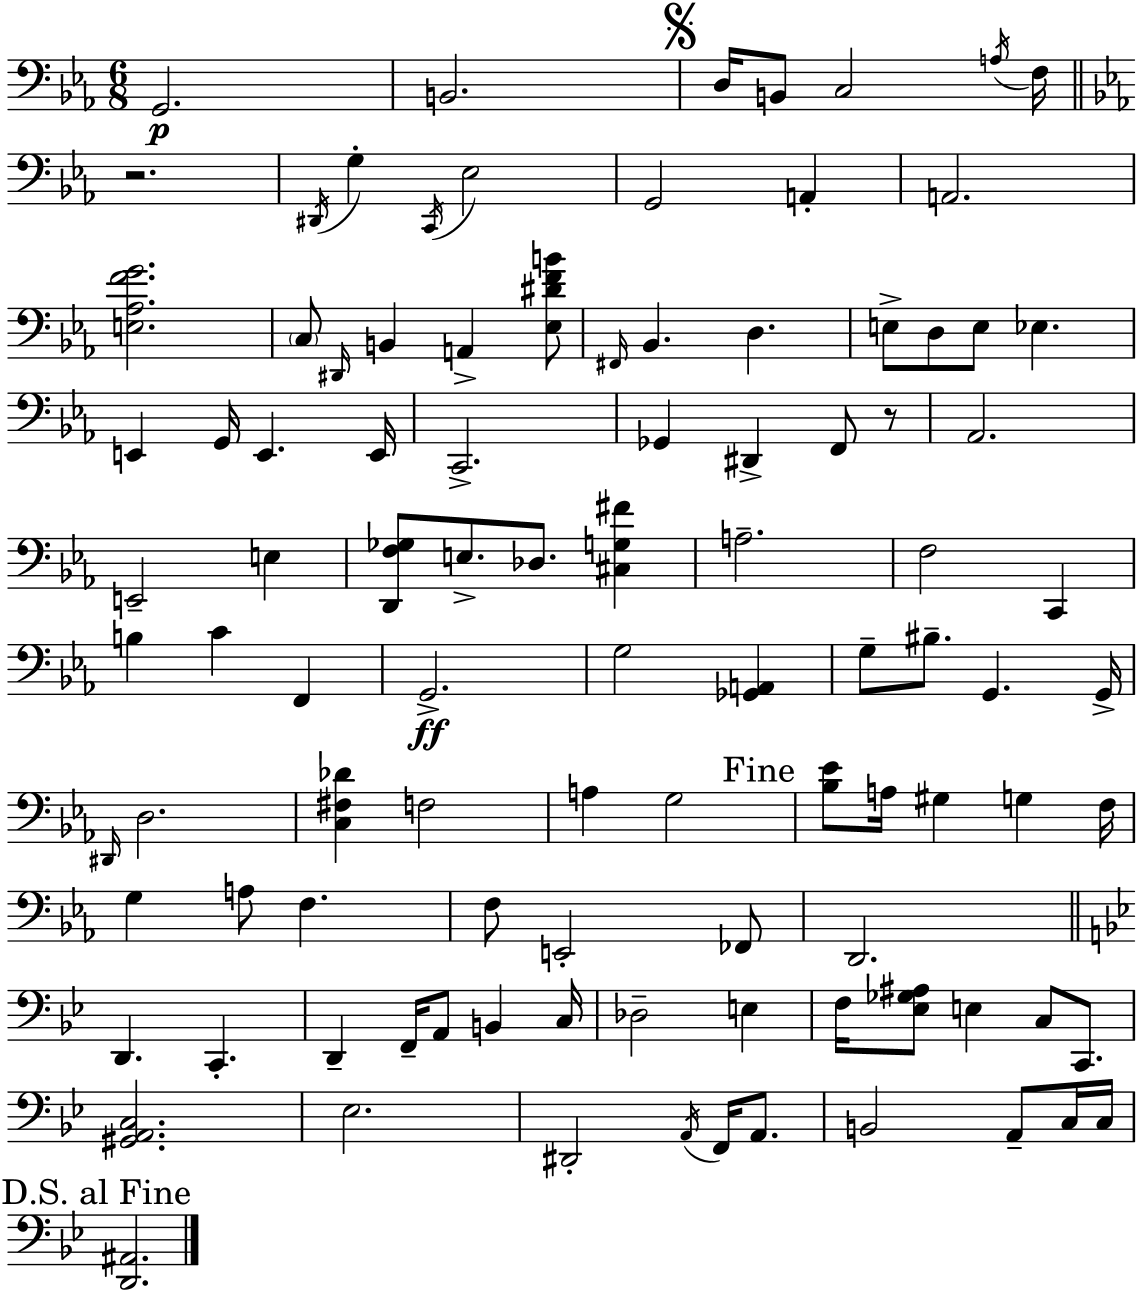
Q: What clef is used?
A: bass